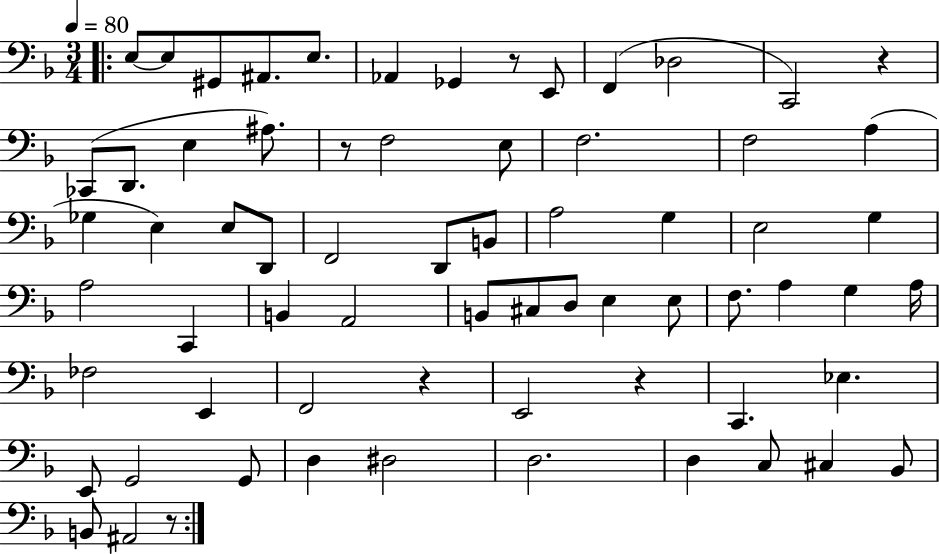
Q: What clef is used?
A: bass